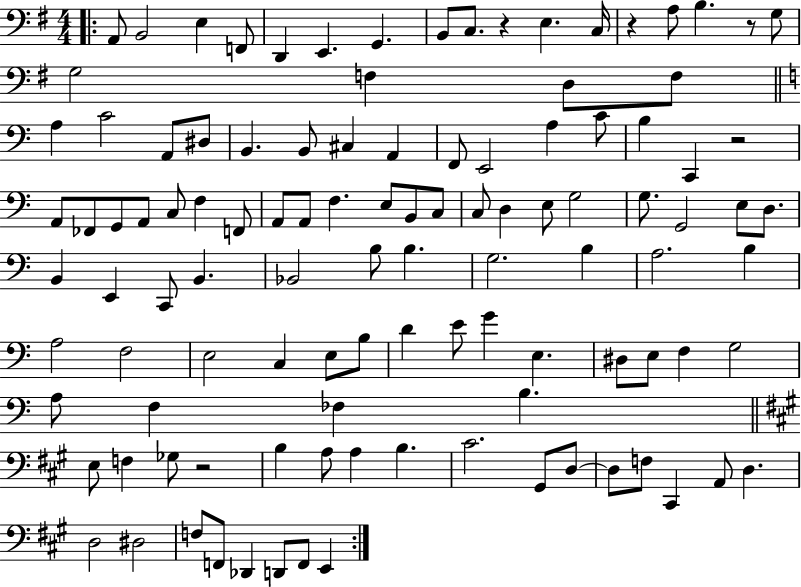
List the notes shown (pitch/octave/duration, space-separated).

A2/e B2/h E3/q F2/e D2/q E2/q. G2/q. B2/e C3/e. R/q E3/q. C3/s R/q A3/e B3/q. R/e G3/e G3/h F3/q D3/e F3/e A3/q C4/h A2/e D#3/e B2/q. B2/e C#3/q A2/q F2/e E2/h A3/q C4/e B3/q C2/q R/h A2/e Fb2/e G2/e A2/e C3/e F3/q F2/e A2/e A2/e F3/q. E3/e B2/e C3/e C3/e D3/q E3/e G3/h G3/e. G2/h E3/e D3/e. B2/q E2/q C2/e B2/q. Bb2/h B3/e B3/q. G3/h. B3/q A3/h. B3/q A3/h F3/h E3/h C3/q E3/e B3/e D4/q E4/e G4/q E3/q. D#3/e E3/e F3/q G3/h A3/e F3/q Fb3/q B3/q. E3/e F3/q Gb3/e R/h B3/q A3/e A3/q B3/q. C#4/h. G#2/e D3/e D3/e F3/e C#2/q A2/e D3/q. D3/h D#3/h F3/e F2/e Db2/q D2/e F2/e E2/q